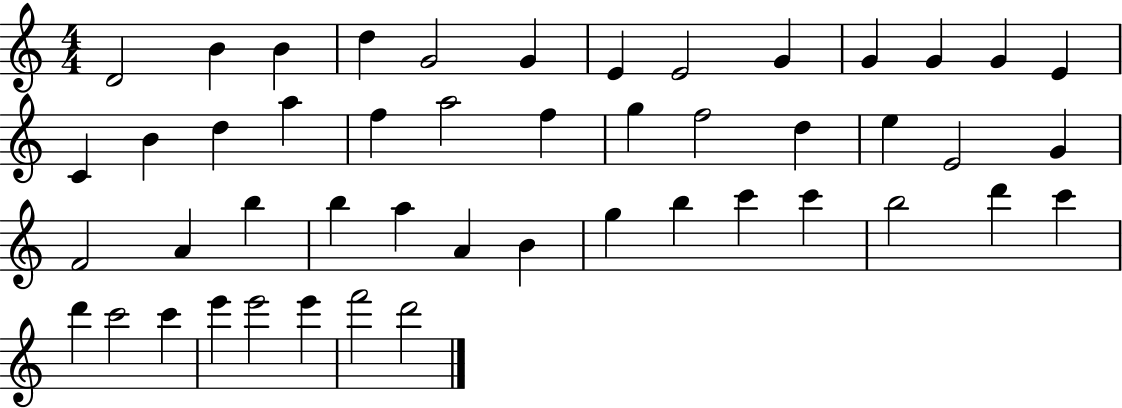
X:1
T:
M:4/4
L:1/8
K:C
D4 B2 B2 | d2 G4 G2 | E2 E4 G2 | G2 G2 G2 E2 |
C2 B2 d2 a2 | f2 a4 f2 | g2 f4 d2 | e2 E4 G2 |
F4 A2 b2 | b2 a2 A2 B2 | g2 b2 c'2 c'2 | b4 d'2 c'2 |
d'2 c'4 c'2 | e'2 e'4 e'2 | f'4 d'4 |]